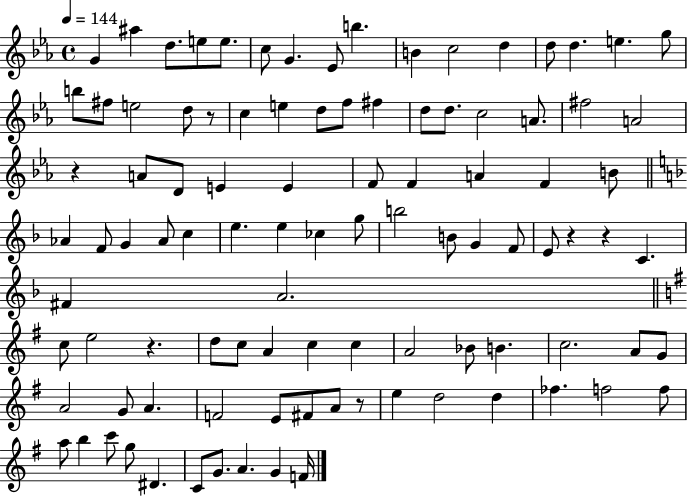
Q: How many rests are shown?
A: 6